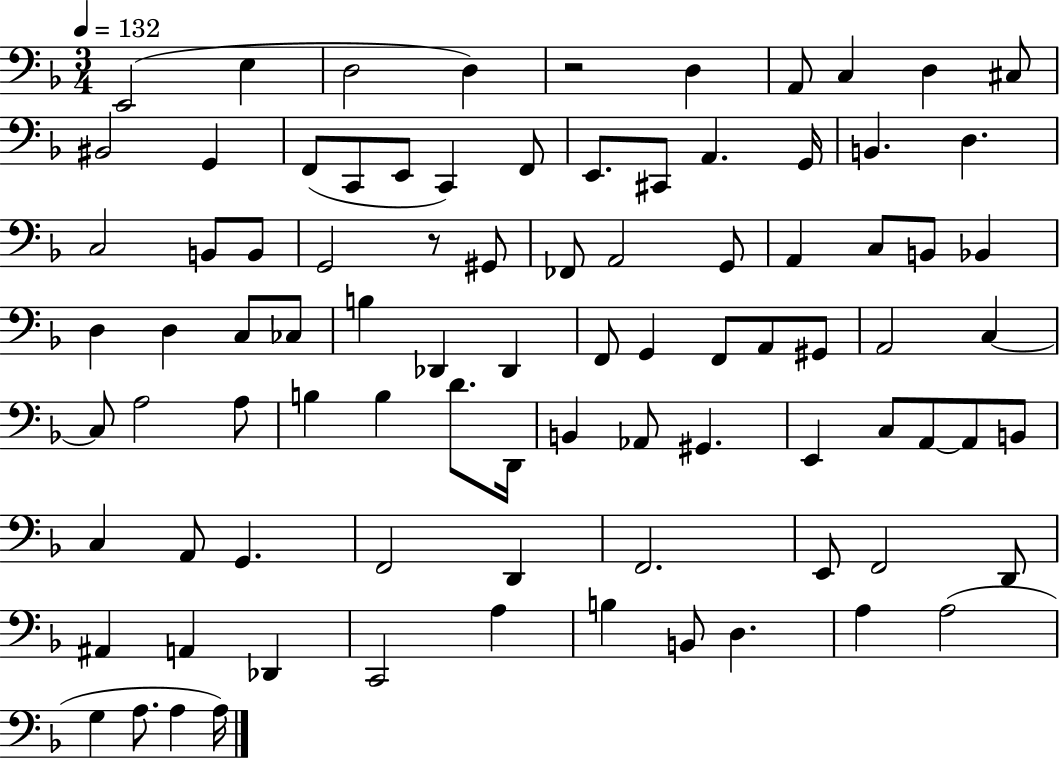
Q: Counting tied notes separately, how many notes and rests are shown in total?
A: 88